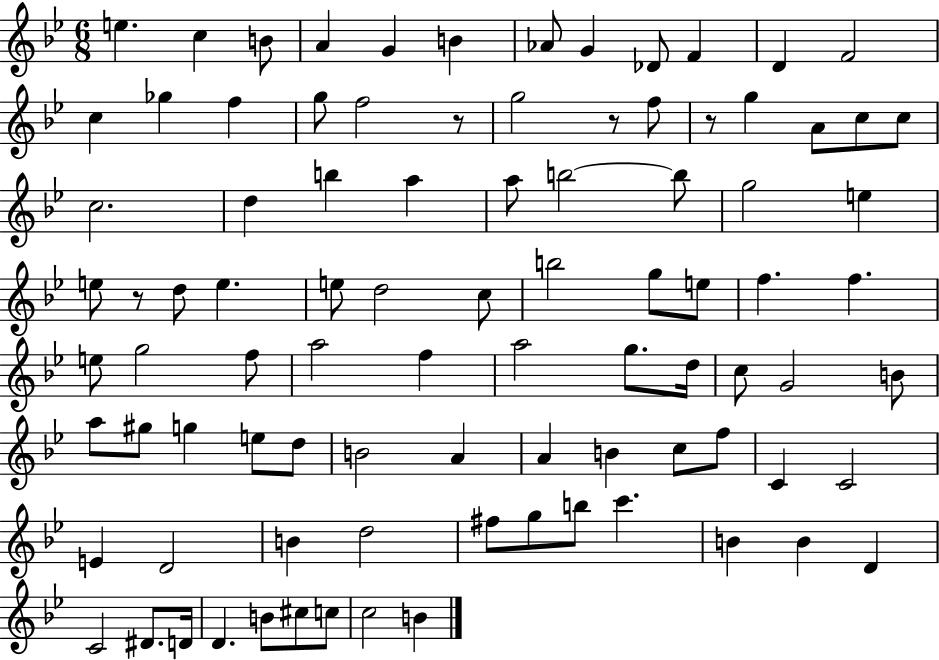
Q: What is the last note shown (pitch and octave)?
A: B4